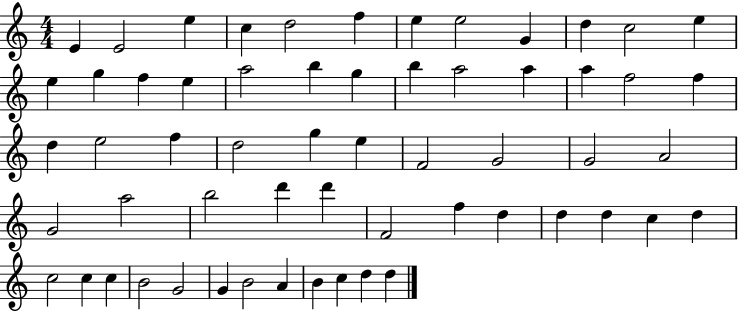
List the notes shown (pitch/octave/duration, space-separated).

E4/q E4/h E5/q C5/q D5/h F5/q E5/q E5/h G4/q D5/q C5/h E5/q E5/q G5/q F5/q E5/q A5/h B5/q G5/q B5/q A5/h A5/q A5/q F5/h F5/q D5/q E5/h F5/q D5/h G5/q E5/q F4/h G4/h G4/h A4/h G4/h A5/h B5/h D6/q D6/q F4/h F5/q D5/q D5/q D5/q C5/q D5/q C5/h C5/q C5/q B4/h G4/h G4/q B4/h A4/q B4/q C5/q D5/q D5/q